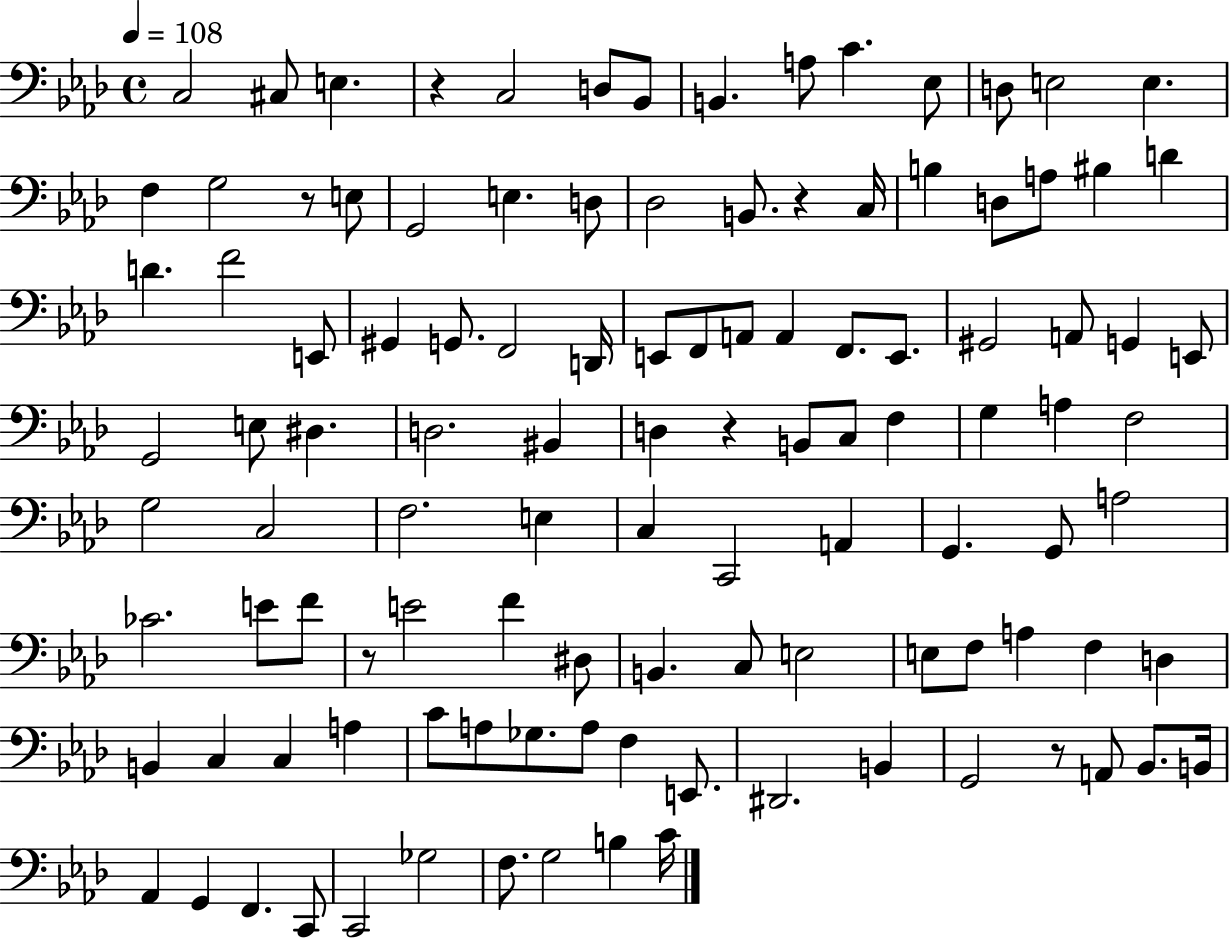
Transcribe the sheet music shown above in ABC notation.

X:1
T:
M:C
L:1/8
Q:1/4=108
K:Ab clef=bass
C,4 ^C, =E,3 | z2 C,4 =D, B,, | =B,,3 =A, C3 E, | =D, =E,4 =E,3 |
F,2 G,4 z =E, | G,,4 =E,3 =D, | D,4 =B,,3/2 z2 C,/2 | =B,2 =D, =A, ^B,2 =D2 |
=D3 F4 =E,, | ^G,,2 =G,,3/2 F,,4 =D,,/2 | =E,, F,, =A,, =A,,2 F,,3/2 =E,,3/2 | ^G,,4 =A,, =G,,2 =E,, |
G,,4 =E, ^D,3 | =D,6 ^B,,2 | =D,2 z2 =B,, C, F,2 | G,2 =A,2 F,4 |
G,4 C,4 | F,6 =E,2 | C,2 C,,4 =A,,2 | G,,3 G,, =A,4 |
_C6 =E F | z =E4 F2 ^D, | =B,,3 C, =E,4 | =E, F, =A,2 F,2 =D,2 |
=B,,2 C,2 C,2 =A,2 | C =A, _G,3/2 =A, F,2 =E,,3/2 | ^D,,6 =B,,2 | G,,4 z =A,, B,,3/2 =B,,/2 |
A,,2 G,,2 F,,3 C,, | C,,4 _G,4 | F,3/2 G,4 =B,2 C/2 |]